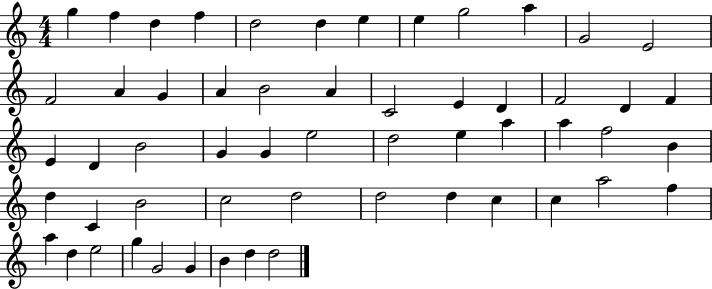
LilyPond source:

{
  \clef treble
  \numericTimeSignature
  \time 4/4
  \key c \major
  g''4 f''4 d''4 f''4 | d''2 d''4 e''4 | e''4 g''2 a''4 | g'2 e'2 | \break f'2 a'4 g'4 | a'4 b'2 a'4 | c'2 e'4 d'4 | f'2 d'4 f'4 | \break e'4 d'4 b'2 | g'4 g'4 e''2 | d''2 e''4 a''4 | a''4 f''2 b'4 | \break d''4 c'4 b'2 | c''2 d''2 | d''2 d''4 c''4 | c''4 a''2 f''4 | \break a''4 d''4 e''2 | g''4 g'2 g'4 | b'4 d''4 d''2 | \bar "|."
}